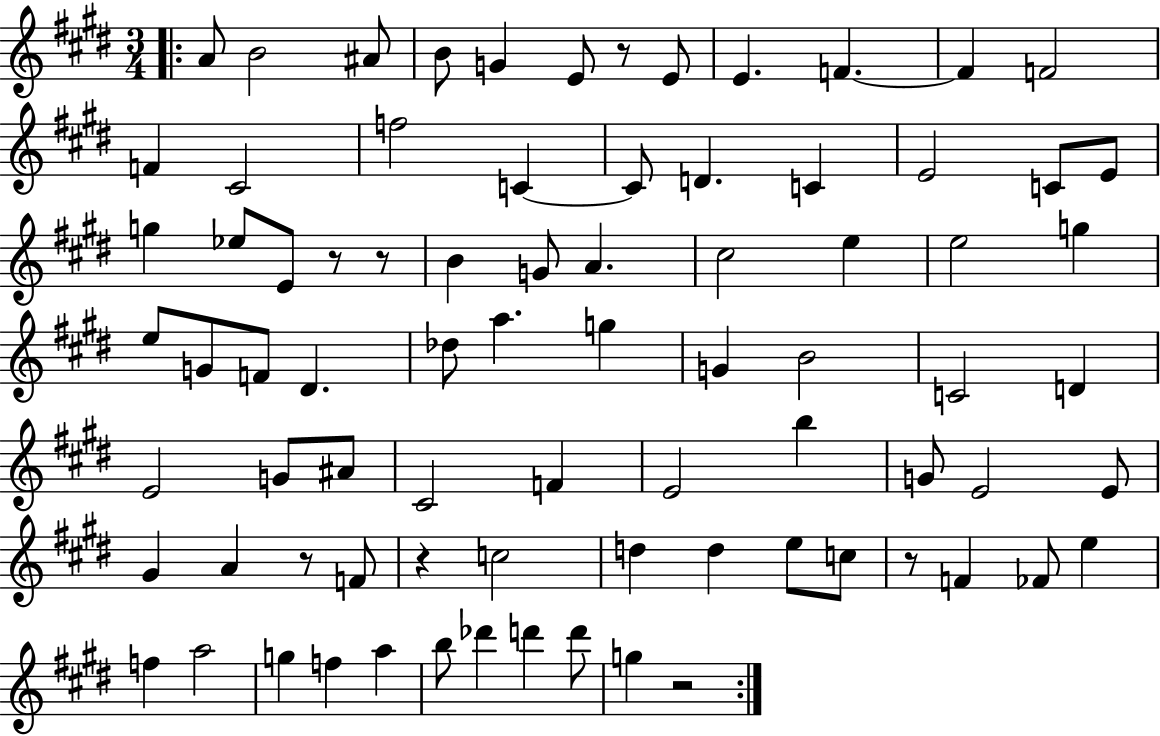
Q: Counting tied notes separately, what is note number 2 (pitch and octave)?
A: B4